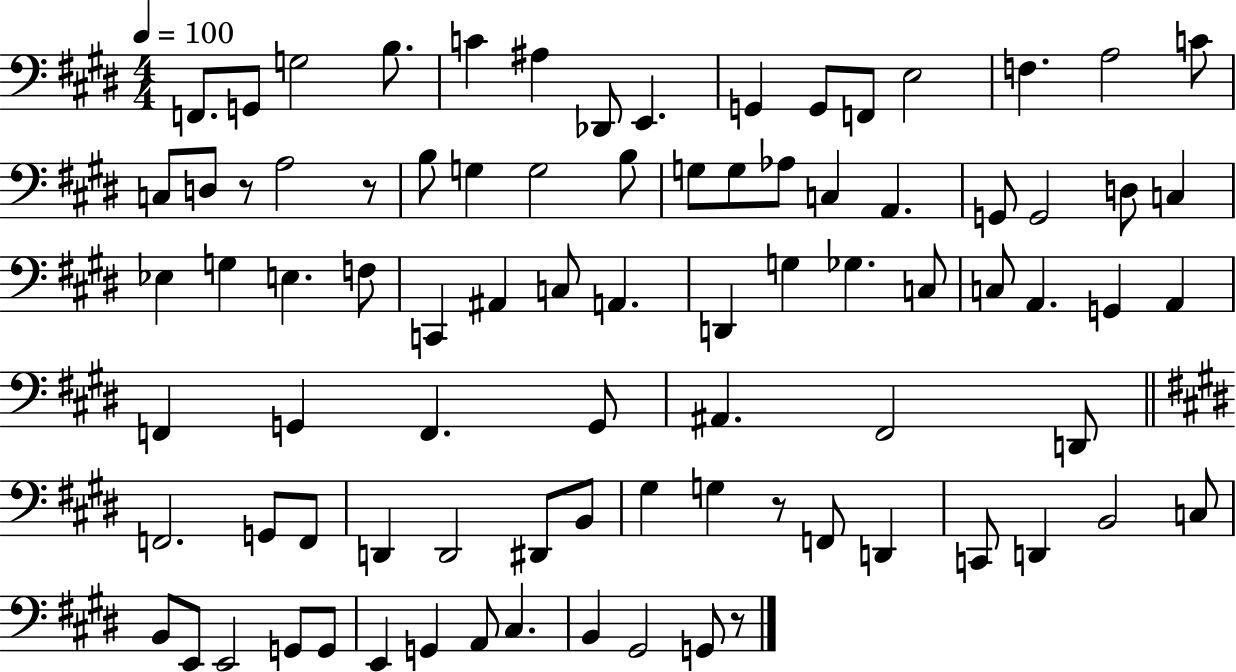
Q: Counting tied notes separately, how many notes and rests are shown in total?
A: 85